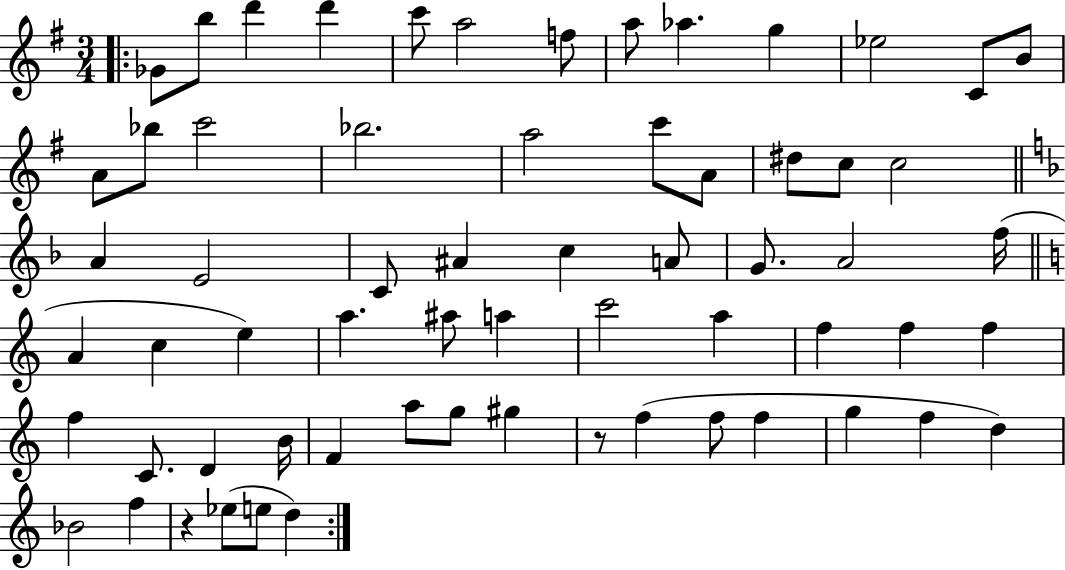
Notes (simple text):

Gb4/e B5/e D6/q D6/q C6/e A5/h F5/e A5/e Ab5/q. G5/q Eb5/h C4/e B4/e A4/e Bb5/e C6/h Bb5/h. A5/h C6/e A4/e D#5/e C5/e C5/h A4/q E4/h C4/e A#4/q C5/q A4/e G4/e. A4/h F5/s A4/q C5/q E5/q A5/q. A#5/e A5/q C6/h A5/q F5/q F5/q F5/q F5/q C4/e. D4/q B4/s F4/q A5/e G5/e G#5/q R/e F5/q F5/e F5/q G5/q F5/q D5/q Bb4/h F5/q R/q Eb5/e E5/e D5/q